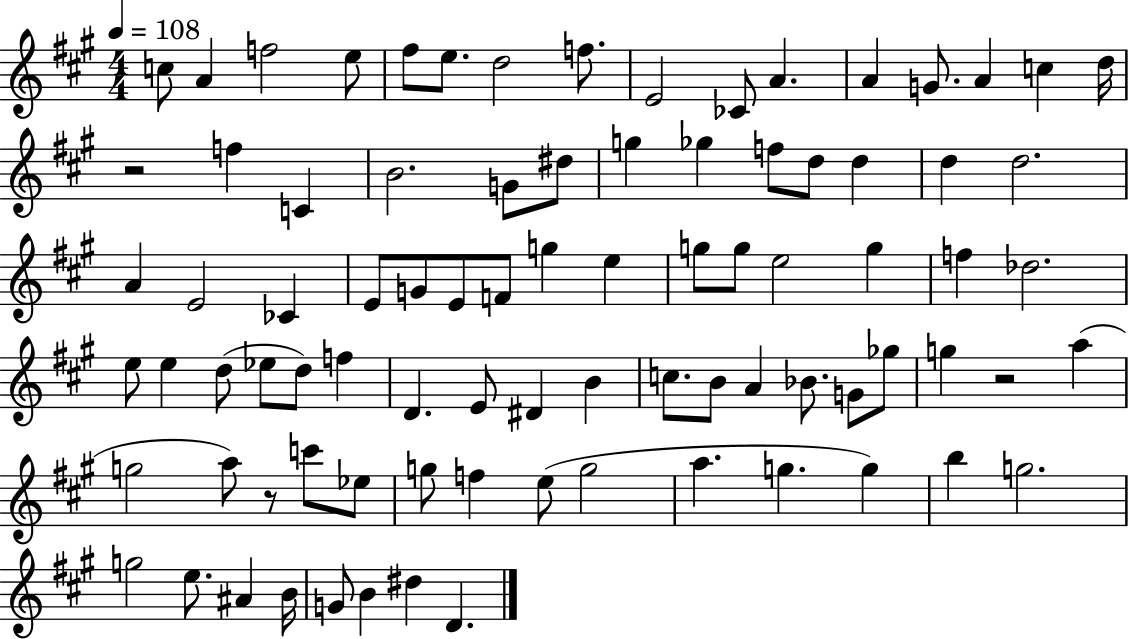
C5/e A4/q F5/h E5/e F#5/e E5/e. D5/h F5/e. E4/h Cb4/e A4/q. A4/q G4/e. A4/q C5/q D5/s R/h F5/q C4/q B4/h. G4/e D#5/e G5/q Gb5/q F5/e D5/e D5/q D5/q D5/h. A4/q E4/h Cb4/q E4/e G4/e E4/e F4/e G5/q E5/q G5/e G5/e E5/h G5/q F5/q Db5/h. E5/e E5/q D5/e Eb5/e D5/e F5/q D4/q. E4/e D#4/q B4/q C5/e. B4/e A4/q Bb4/e. G4/e Gb5/e G5/q R/h A5/q G5/h A5/e R/e C6/e Eb5/e G5/e F5/q E5/e G5/h A5/q. G5/q. G5/q B5/q G5/h. G5/h E5/e. A#4/q B4/s G4/e B4/q D#5/q D4/q.